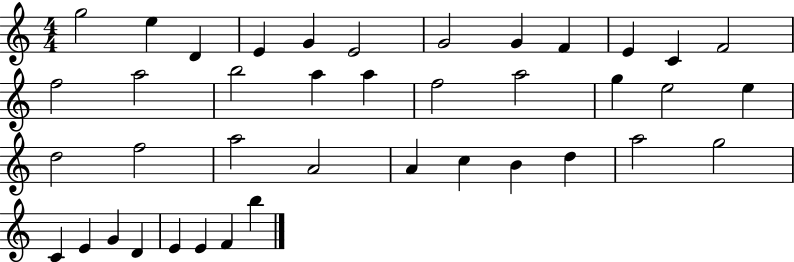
G5/h E5/q D4/q E4/q G4/q E4/h G4/h G4/q F4/q E4/q C4/q F4/h F5/h A5/h B5/h A5/q A5/q F5/h A5/h G5/q E5/h E5/q D5/h F5/h A5/h A4/h A4/q C5/q B4/q D5/q A5/h G5/h C4/q E4/q G4/q D4/q E4/q E4/q F4/q B5/q